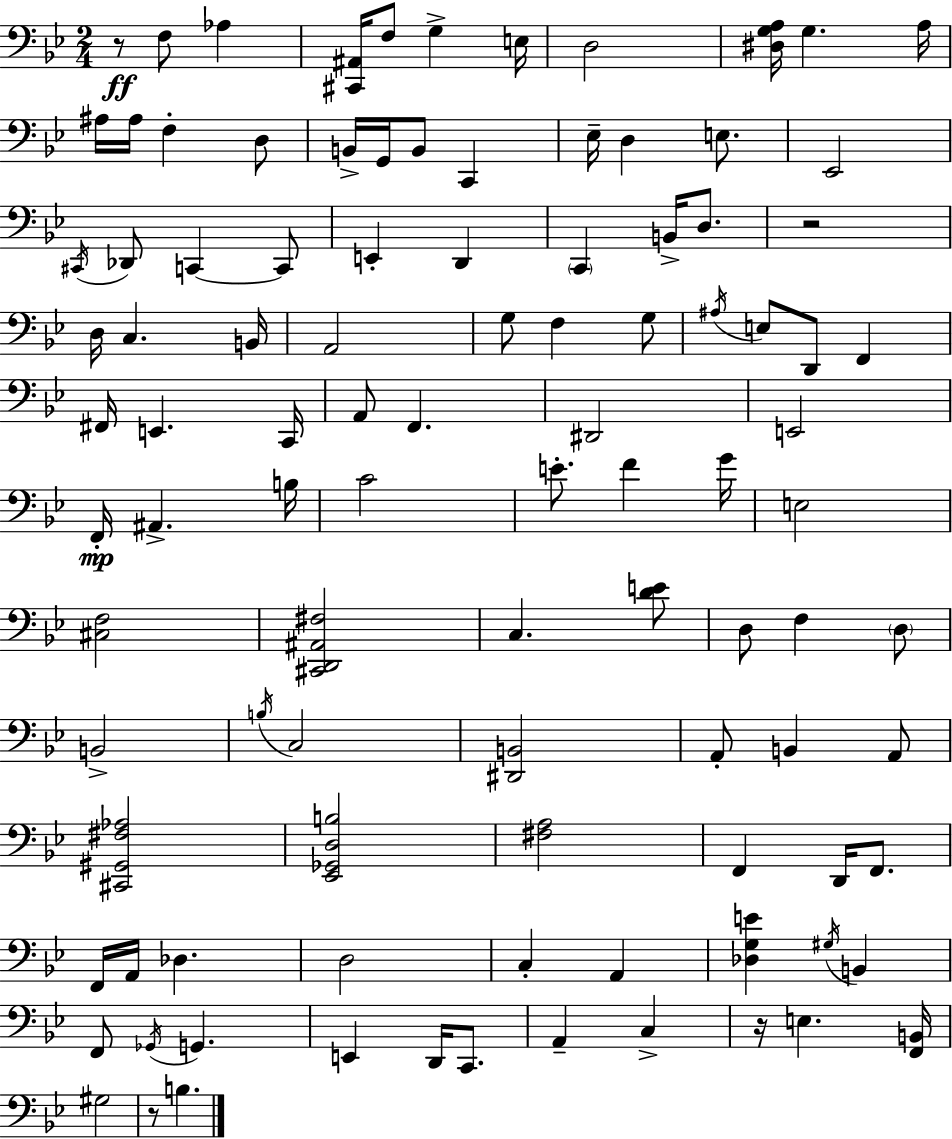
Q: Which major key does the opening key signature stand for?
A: Bb major